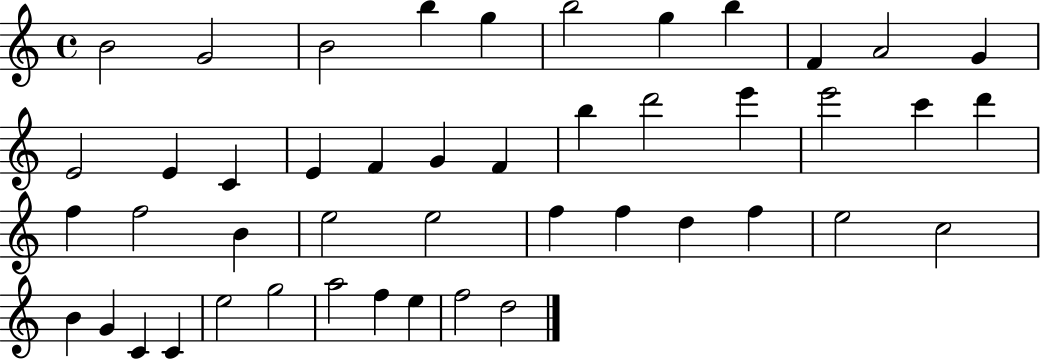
B4/h G4/h B4/h B5/q G5/q B5/h G5/q B5/q F4/q A4/h G4/q E4/h E4/q C4/q E4/q F4/q G4/q F4/q B5/q D6/h E6/q E6/h C6/q D6/q F5/q F5/h B4/q E5/h E5/h F5/q F5/q D5/q F5/q E5/h C5/h B4/q G4/q C4/q C4/q E5/h G5/h A5/h F5/q E5/q F5/h D5/h